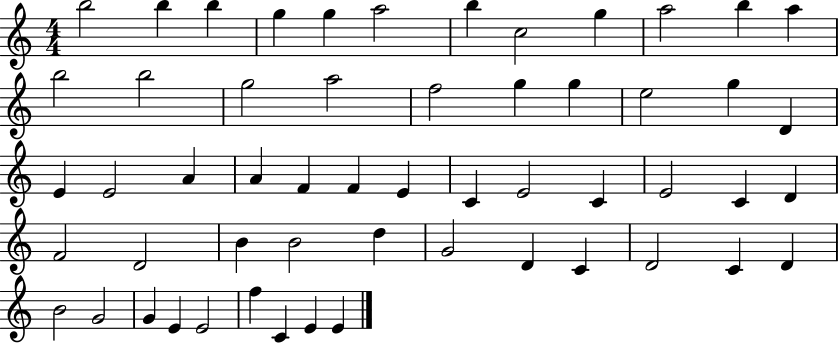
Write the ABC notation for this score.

X:1
T:
M:4/4
L:1/8
K:C
b4 b2 b2 | g2 g2 a4 | b2 c4 g2 | a4 b2 a2 |
b4 b4 | g4 a4 | f4 g2 g2 | e4 g2 D2 |
E2 E4 A2 | A2 F2 F2 E2 | C2 E4 C2 | E4 C2 D2 |
F4 D4 | B2 B4 d2 | G4 D2 C2 | D4 C2 D2 |
B4 G4 | G2 E2 E4 | f2 C2 E2 E2 |]